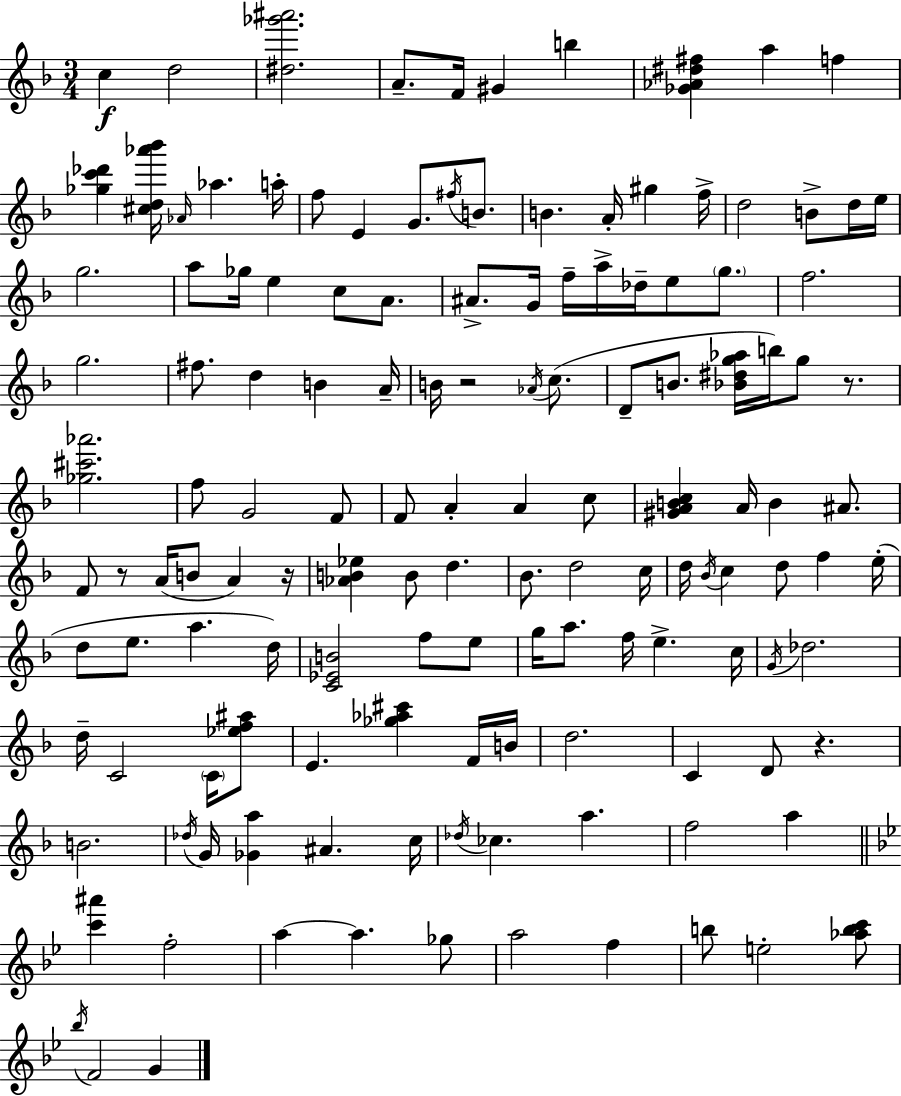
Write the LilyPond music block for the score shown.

{
  \clef treble
  \numericTimeSignature
  \time 3/4
  \key d \minor
  c''4\f d''2 | <dis'' ges''' ais'''>2. | a'8.-- f'16 gis'4 b''4 | <ges' aes' dis'' fis''>4 a''4 f''4 | \break <ges'' c''' des'''>4 <cis'' d'' aes''' bes'''>16 \grace { aes'16 } aes''4. a''16-. | f''8 e'4 g'8. \acciaccatura { fis''16 } b'8. | b'4. a'16-. gis''4 f''16-> | d''2 b'8-> d''16 e''16 | \break g''2. | a''8 ges''16 e''4 c''8 a'8. | ais'8.-> g'16 f''16-- a''16-> des''16-- e''8 \parenthesize g''8. | f''2. | \break g''2. | fis''8. d''4 b'4 a'16-- | b'16 r2 \acciaccatura { aes'16 }( c''8. | d'8-- b'8. <bes' dis'' g'' aes''>16 b''16) g''8 r8. | \break <ges'' cis''' aes'''>2. | f''8 g'2 f'8 | f'8 a'4-. a'4 c''8 | <gis' a' b' c''>4 a'16 b'4 ais'8. | \break f'8 r8 a'16( b'8 a'4) r16 | <aes' b' ees''>4 b'8 d''4. | bes'8. d''2 c''16 | d''16 \acciaccatura { bes'16 } c''4 d''8 f''4 e''16-.( | \break d''8 e''8. a''4. d''16) | <c' ees' b'>2 f''8 e''8 | g''16 a''8. f''16 e''4.-> c''16 | \acciaccatura { g'16 } des''2. | \break d''16-- c'2 \parenthesize c'16 <ees'' f'' ais''>8 | e'4. <ges'' aes'' cis'''>4 f'16 b'16 | d''2. | c'4 d'8 r4. | \break b'2. | \acciaccatura { des''16 } g'16 <ges' a''>4 ais'4. c''16 | \acciaccatura { des''16 } ces''4. a''4. | f''2 a''4 | \break \bar "||" \break \key g \minor <c''' ais'''>4 f''2-. | a''4~ a''4. ges''8 | a''2 f''4 | b''8 e''2-. <aes'' b'' c'''>8 | \break \acciaccatura { bes''16 } f'2 g'4 | \bar "|."
}